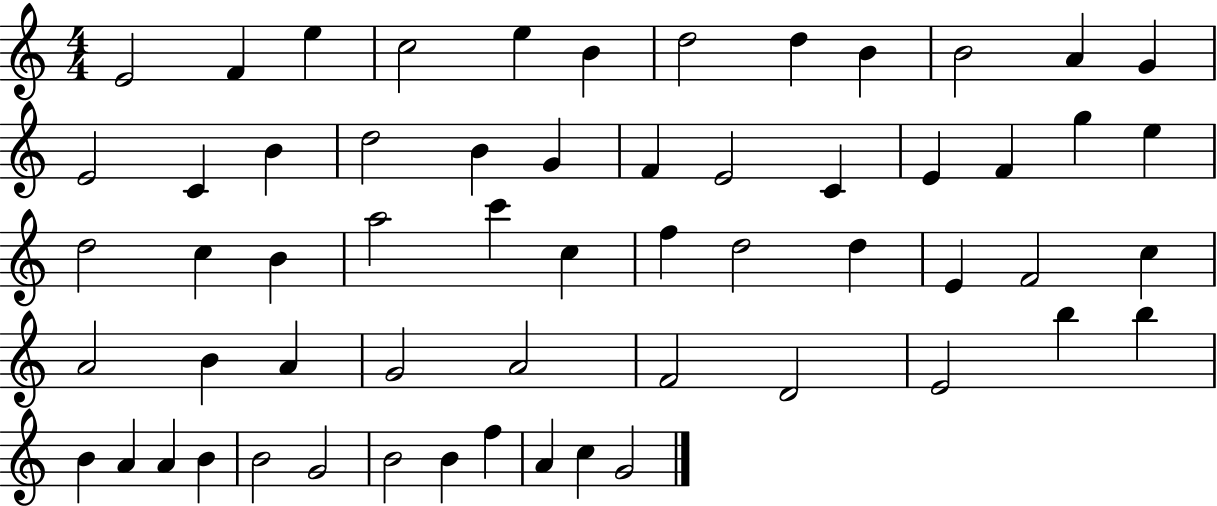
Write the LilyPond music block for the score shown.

{
  \clef treble
  \numericTimeSignature
  \time 4/4
  \key c \major
  e'2 f'4 e''4 | c''2 e''4 b'4 | d''2 d''4 b'4 | b'2 a'4 g'4 | \break e'2 c'4 b'4 | d''2 b'4 g'4 | f'4 e'2 c'4 | e'4 f'4 g''4 e''4 | \break d''2 c''4 b'4 | a''2 c'''4 c''4 | f''4 d''2 d''4 | e'4 f'2 c''4 | \break a'2 b'4 a'4 | g'2 a'2 | f'2 d'2 | e'2 b''4 b''4 | \break b'4 a'4 a'4 b'4 | b'2 g'2 | b'2 b'4 f''4 | a'4 c''4 g'2 | \break \bar "|."
}